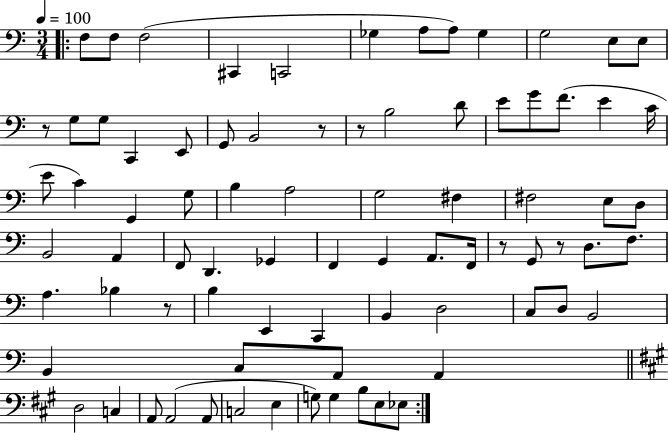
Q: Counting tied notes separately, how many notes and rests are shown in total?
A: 80